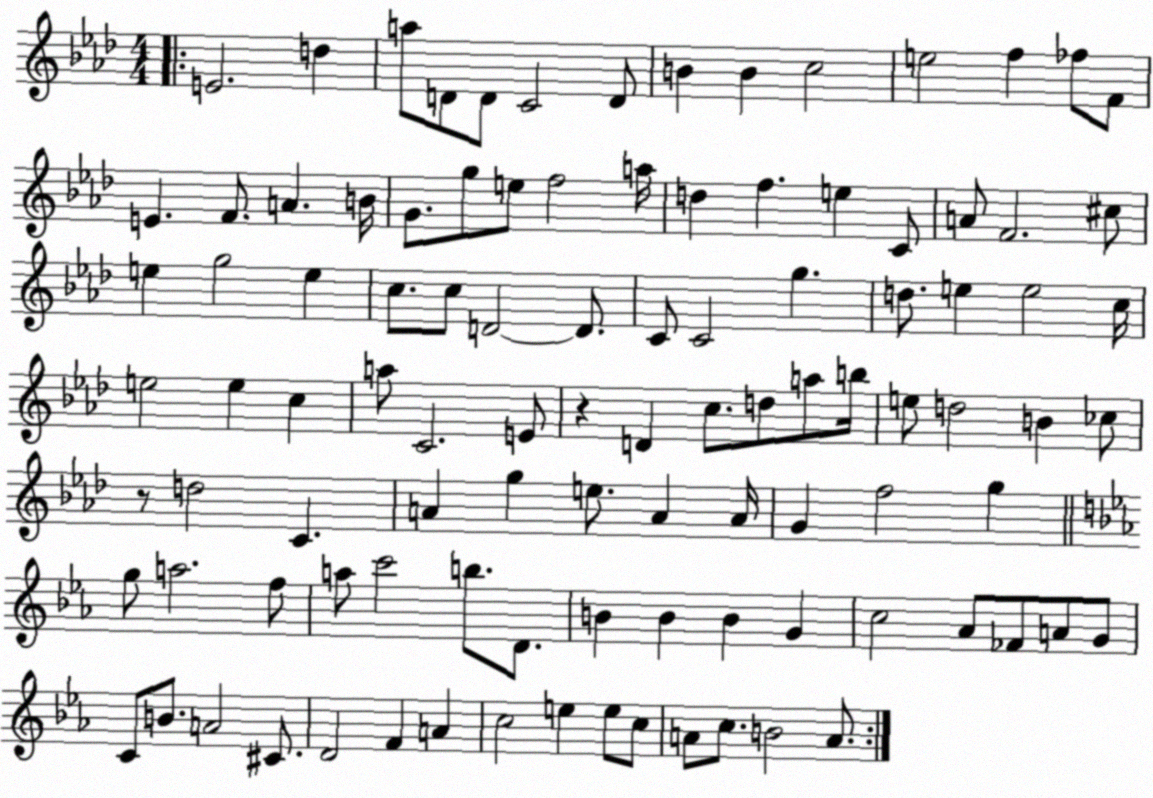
X:1
T:
M:4/4
L:1/8
K:Ab
|: =E6 =d2 | =a =D =D C4 =D | =B2 =B2 c4 | =e4 f2 _f =F |
=E3 F3/2 =A3 =B/2 | G3/2 g =e f4 =a/2 | =d2 f3 =e2 C | =A F6 ^c |
=e2 g4 =e2 | c3/2 c =D4- =D3/2 | C C4 g3 | =d3/2 =e2 =e4 c/2 |
=e4 =e2 c2 | =a C6 =E | z2 =D2 c3/2 =d =a =b/2 | =e =d4 =B2 _c |
z =d4 C3 | =A2 g2 =e3/2 =A2 =A/2 | G2 f4 g2 ||
K:Cm
g =a6 f | =a c'4 =b3/2 D3/2 | =B2 =B2 =B2 G2 | c4 A _F =A G |
C =B3/2 =A4 ^C3/2 | D4 F2 =A2 | c4 =e2 =e c | =A c3/2 =B4 =A3/2 :|